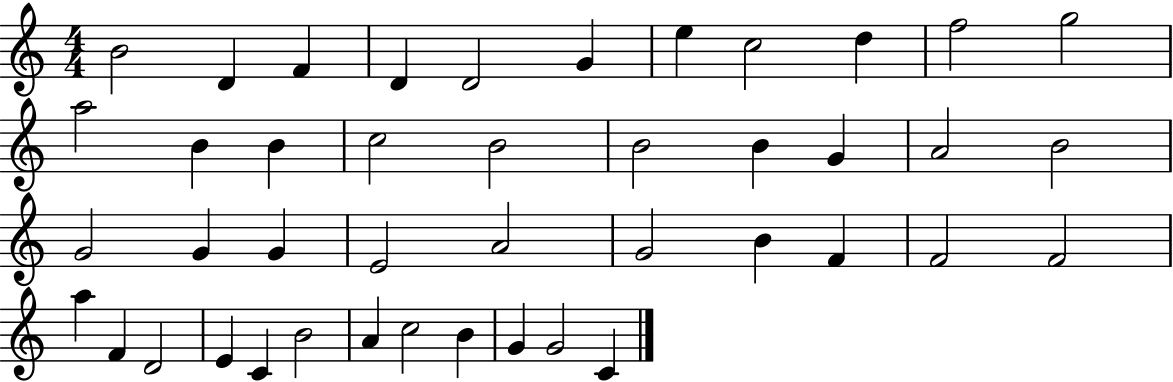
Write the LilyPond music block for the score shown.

{
  \clef treble
  \numericTimeSignature
  \time 4/4
  \key c \major
  b'2 d'4 f'4 | d'4 d'2 g'4 | e''4 c''2 d''4 | f''2 g''2 | \break a''2 b'4 b'4 | c''2 b'2 | b'2 b'4 g'4 | a'2 b'2 | \break g'2 g'4 g'4 | e'2 a'2 | g'2 b'4 f'4 | f'2 f'2 | \break a''4 f'4 d'2 | e'4 c'4 b'2 | a'4 c''2 b'4 | g'4 g'2 c'4 | \break \bar "|."
}